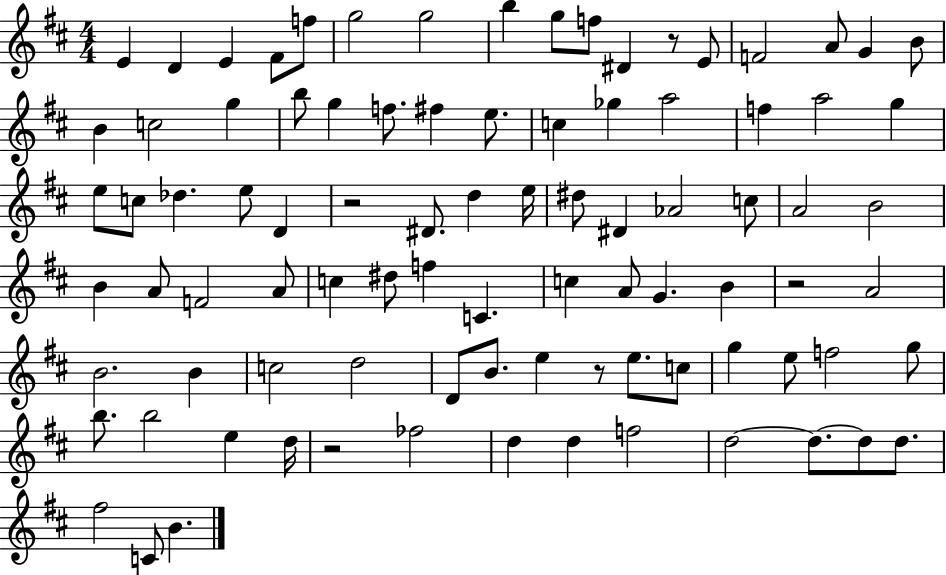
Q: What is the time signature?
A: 4/4